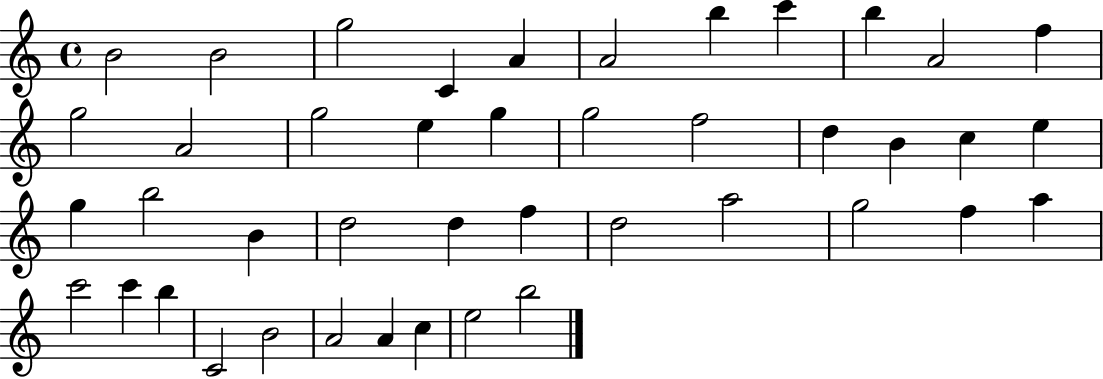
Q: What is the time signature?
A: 4/4